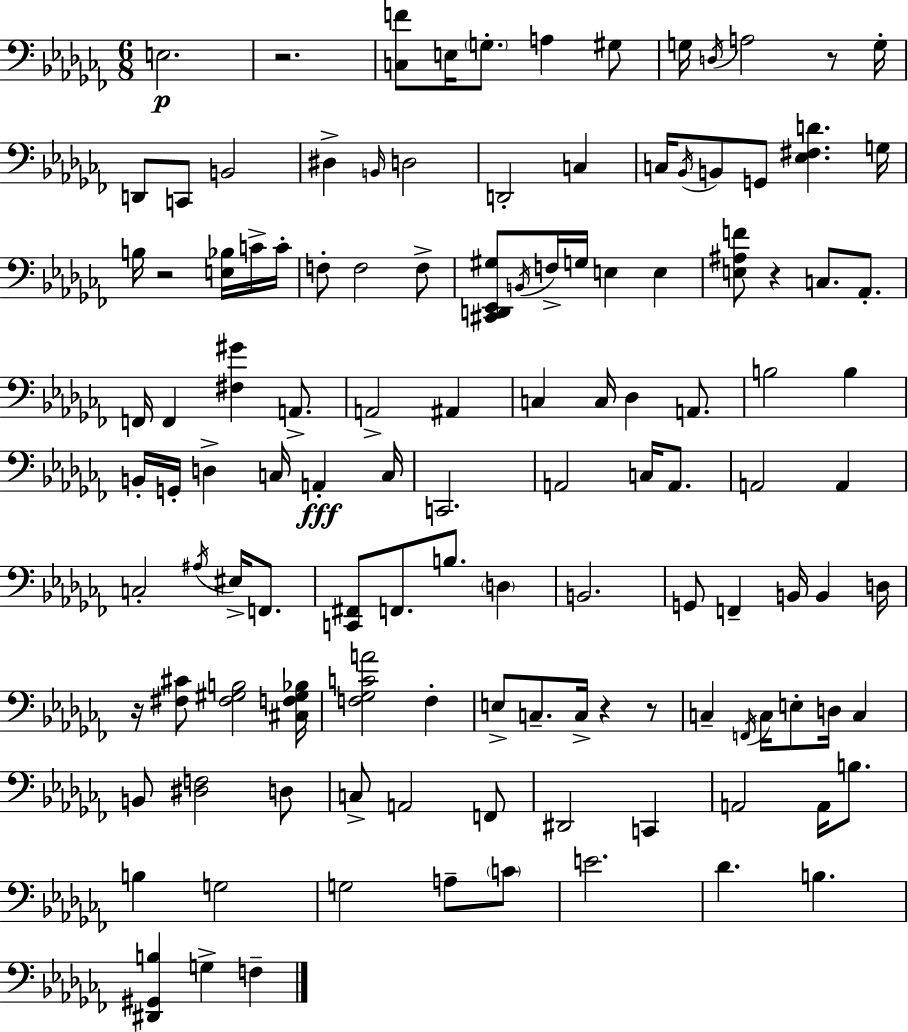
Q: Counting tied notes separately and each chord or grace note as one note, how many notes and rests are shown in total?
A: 121